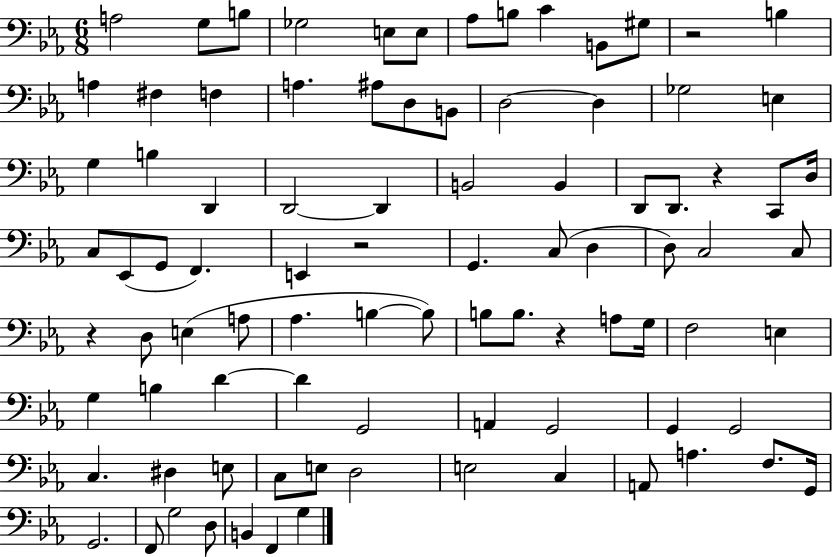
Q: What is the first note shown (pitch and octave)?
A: A3